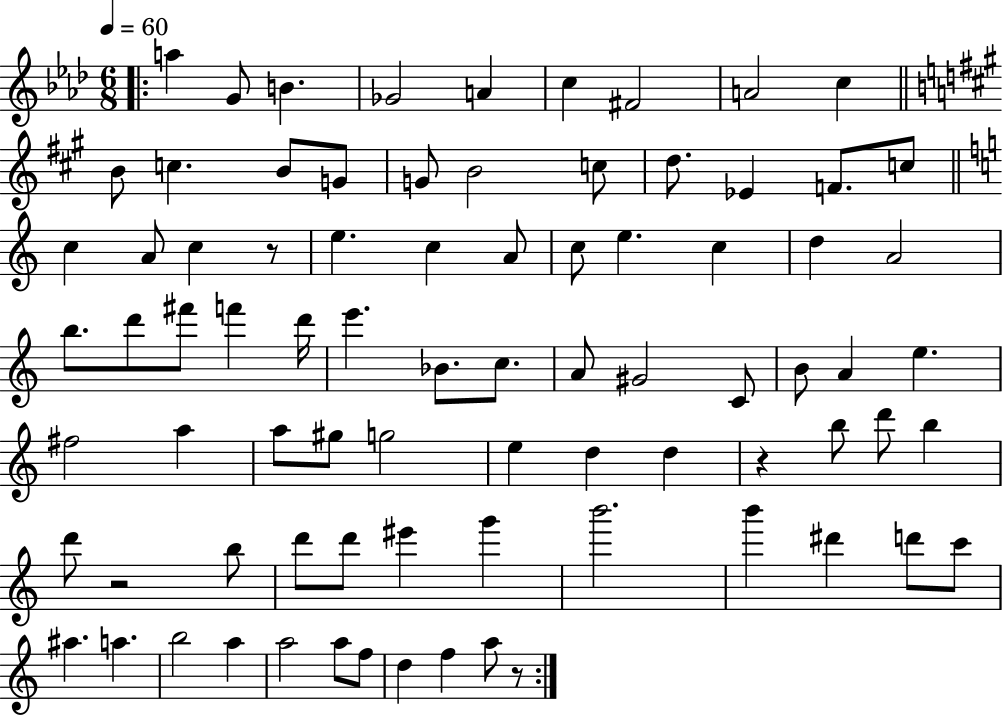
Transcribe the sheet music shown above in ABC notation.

X:1
T:
M:6/8
L:1/8
Q:1/4=60
K:Ab
|: =a2 G =B3 | _G4 =A2 | c2 ^F4 | =A4 c2 ||
K:A
B =c3 B =G | =G B4 =c | d3/2 _E2 =F3/2 =c ||
K:Am
c2 A c2 z | e3 c2 A | c e3 c2 | d2 A4 |
b3/2 d' ^f' =f'2 d'/2 | e'3 _B3/2 c3/2 | A ^G4 C | B A2 e3 |
^f4 a2 | a ^g =g4 | e2 d2 d2 | z2 b d' b2 |
d' z4 b | d' d' ^e'2 g'2 | b'6 | b'2 ^d'2 =d' c' |
^a3 =a3 | b4 a2 | a4 a f | d2 f2 a z :|